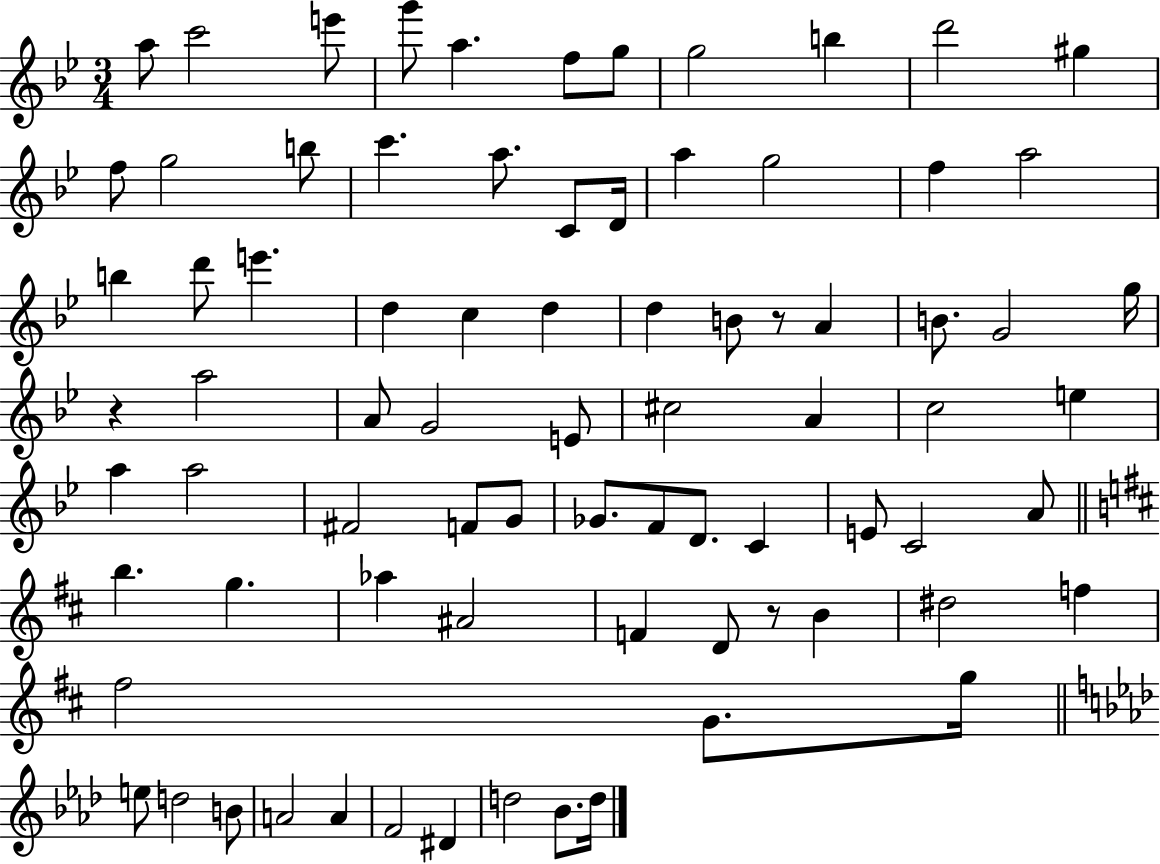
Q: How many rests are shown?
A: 3